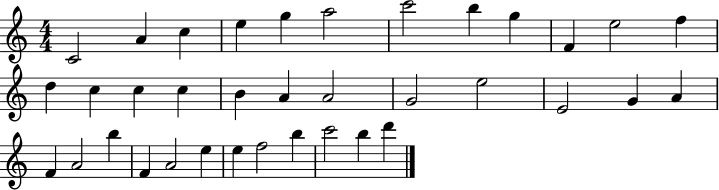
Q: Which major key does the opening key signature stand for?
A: C major